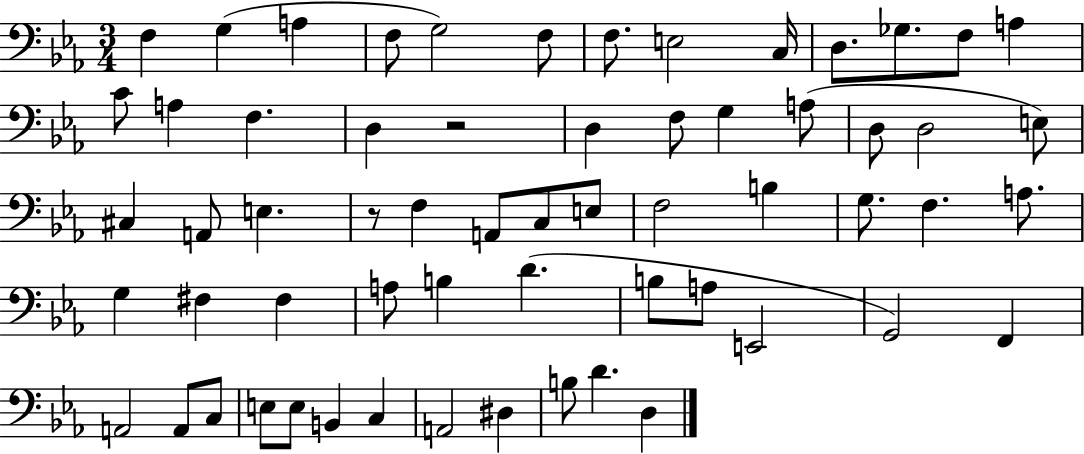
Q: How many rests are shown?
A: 2